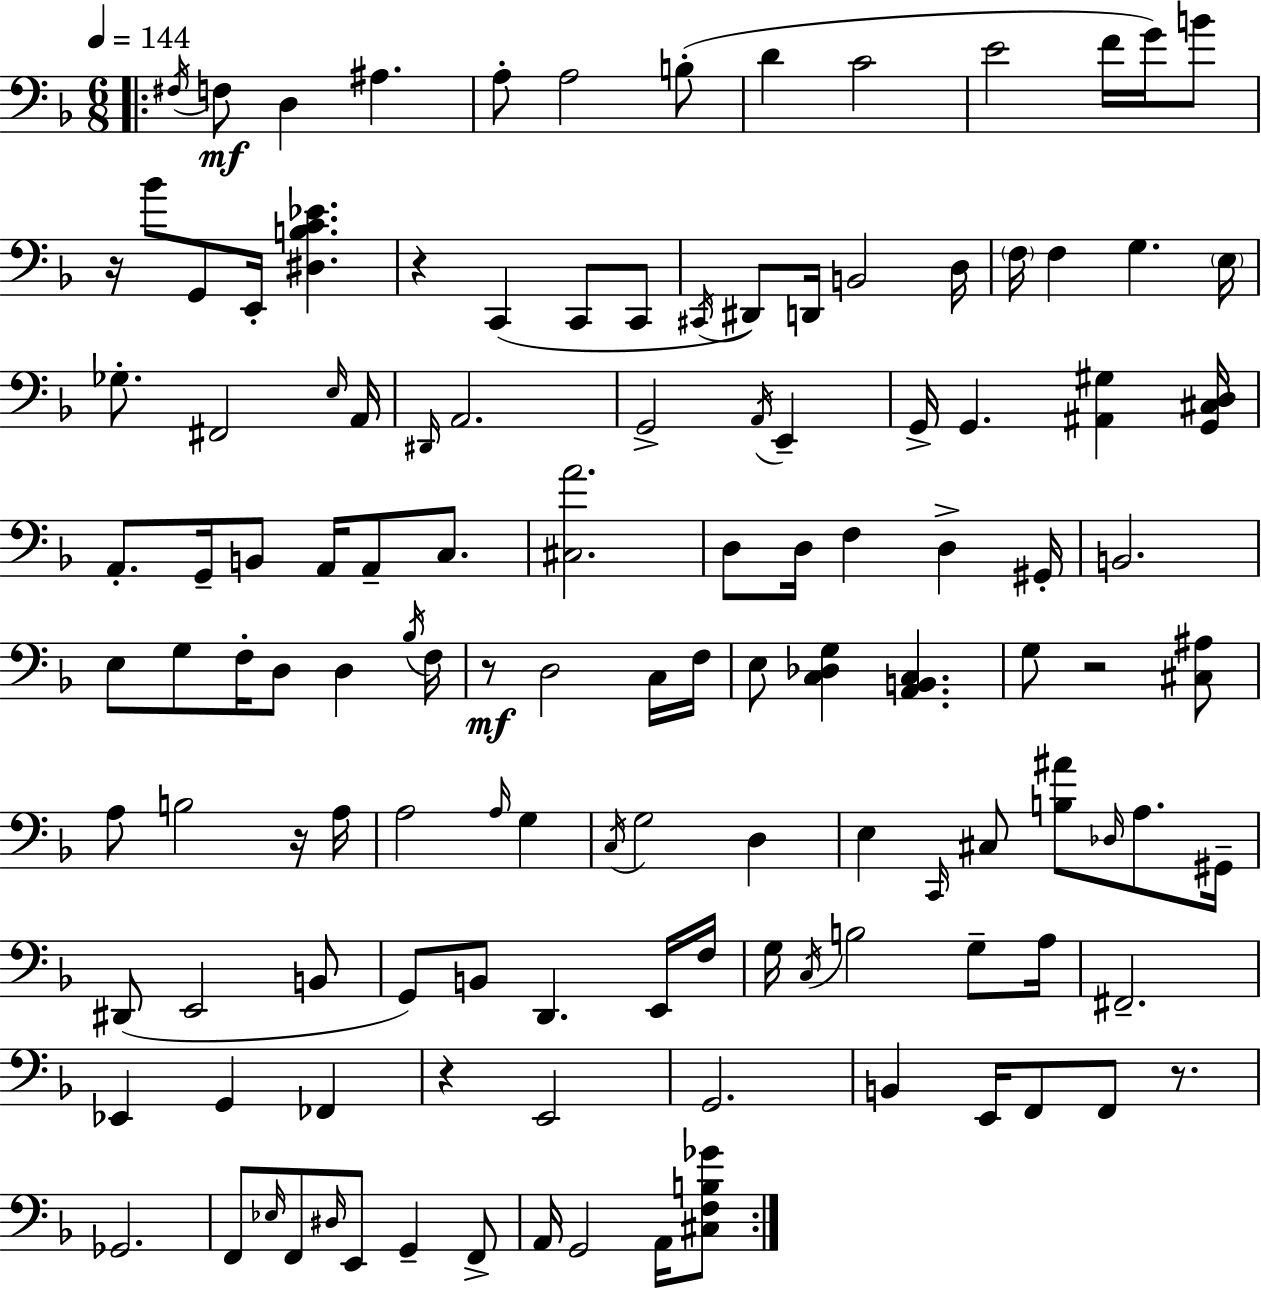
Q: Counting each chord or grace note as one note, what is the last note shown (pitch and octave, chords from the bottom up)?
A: [C#3,F3,B3,Gb4]